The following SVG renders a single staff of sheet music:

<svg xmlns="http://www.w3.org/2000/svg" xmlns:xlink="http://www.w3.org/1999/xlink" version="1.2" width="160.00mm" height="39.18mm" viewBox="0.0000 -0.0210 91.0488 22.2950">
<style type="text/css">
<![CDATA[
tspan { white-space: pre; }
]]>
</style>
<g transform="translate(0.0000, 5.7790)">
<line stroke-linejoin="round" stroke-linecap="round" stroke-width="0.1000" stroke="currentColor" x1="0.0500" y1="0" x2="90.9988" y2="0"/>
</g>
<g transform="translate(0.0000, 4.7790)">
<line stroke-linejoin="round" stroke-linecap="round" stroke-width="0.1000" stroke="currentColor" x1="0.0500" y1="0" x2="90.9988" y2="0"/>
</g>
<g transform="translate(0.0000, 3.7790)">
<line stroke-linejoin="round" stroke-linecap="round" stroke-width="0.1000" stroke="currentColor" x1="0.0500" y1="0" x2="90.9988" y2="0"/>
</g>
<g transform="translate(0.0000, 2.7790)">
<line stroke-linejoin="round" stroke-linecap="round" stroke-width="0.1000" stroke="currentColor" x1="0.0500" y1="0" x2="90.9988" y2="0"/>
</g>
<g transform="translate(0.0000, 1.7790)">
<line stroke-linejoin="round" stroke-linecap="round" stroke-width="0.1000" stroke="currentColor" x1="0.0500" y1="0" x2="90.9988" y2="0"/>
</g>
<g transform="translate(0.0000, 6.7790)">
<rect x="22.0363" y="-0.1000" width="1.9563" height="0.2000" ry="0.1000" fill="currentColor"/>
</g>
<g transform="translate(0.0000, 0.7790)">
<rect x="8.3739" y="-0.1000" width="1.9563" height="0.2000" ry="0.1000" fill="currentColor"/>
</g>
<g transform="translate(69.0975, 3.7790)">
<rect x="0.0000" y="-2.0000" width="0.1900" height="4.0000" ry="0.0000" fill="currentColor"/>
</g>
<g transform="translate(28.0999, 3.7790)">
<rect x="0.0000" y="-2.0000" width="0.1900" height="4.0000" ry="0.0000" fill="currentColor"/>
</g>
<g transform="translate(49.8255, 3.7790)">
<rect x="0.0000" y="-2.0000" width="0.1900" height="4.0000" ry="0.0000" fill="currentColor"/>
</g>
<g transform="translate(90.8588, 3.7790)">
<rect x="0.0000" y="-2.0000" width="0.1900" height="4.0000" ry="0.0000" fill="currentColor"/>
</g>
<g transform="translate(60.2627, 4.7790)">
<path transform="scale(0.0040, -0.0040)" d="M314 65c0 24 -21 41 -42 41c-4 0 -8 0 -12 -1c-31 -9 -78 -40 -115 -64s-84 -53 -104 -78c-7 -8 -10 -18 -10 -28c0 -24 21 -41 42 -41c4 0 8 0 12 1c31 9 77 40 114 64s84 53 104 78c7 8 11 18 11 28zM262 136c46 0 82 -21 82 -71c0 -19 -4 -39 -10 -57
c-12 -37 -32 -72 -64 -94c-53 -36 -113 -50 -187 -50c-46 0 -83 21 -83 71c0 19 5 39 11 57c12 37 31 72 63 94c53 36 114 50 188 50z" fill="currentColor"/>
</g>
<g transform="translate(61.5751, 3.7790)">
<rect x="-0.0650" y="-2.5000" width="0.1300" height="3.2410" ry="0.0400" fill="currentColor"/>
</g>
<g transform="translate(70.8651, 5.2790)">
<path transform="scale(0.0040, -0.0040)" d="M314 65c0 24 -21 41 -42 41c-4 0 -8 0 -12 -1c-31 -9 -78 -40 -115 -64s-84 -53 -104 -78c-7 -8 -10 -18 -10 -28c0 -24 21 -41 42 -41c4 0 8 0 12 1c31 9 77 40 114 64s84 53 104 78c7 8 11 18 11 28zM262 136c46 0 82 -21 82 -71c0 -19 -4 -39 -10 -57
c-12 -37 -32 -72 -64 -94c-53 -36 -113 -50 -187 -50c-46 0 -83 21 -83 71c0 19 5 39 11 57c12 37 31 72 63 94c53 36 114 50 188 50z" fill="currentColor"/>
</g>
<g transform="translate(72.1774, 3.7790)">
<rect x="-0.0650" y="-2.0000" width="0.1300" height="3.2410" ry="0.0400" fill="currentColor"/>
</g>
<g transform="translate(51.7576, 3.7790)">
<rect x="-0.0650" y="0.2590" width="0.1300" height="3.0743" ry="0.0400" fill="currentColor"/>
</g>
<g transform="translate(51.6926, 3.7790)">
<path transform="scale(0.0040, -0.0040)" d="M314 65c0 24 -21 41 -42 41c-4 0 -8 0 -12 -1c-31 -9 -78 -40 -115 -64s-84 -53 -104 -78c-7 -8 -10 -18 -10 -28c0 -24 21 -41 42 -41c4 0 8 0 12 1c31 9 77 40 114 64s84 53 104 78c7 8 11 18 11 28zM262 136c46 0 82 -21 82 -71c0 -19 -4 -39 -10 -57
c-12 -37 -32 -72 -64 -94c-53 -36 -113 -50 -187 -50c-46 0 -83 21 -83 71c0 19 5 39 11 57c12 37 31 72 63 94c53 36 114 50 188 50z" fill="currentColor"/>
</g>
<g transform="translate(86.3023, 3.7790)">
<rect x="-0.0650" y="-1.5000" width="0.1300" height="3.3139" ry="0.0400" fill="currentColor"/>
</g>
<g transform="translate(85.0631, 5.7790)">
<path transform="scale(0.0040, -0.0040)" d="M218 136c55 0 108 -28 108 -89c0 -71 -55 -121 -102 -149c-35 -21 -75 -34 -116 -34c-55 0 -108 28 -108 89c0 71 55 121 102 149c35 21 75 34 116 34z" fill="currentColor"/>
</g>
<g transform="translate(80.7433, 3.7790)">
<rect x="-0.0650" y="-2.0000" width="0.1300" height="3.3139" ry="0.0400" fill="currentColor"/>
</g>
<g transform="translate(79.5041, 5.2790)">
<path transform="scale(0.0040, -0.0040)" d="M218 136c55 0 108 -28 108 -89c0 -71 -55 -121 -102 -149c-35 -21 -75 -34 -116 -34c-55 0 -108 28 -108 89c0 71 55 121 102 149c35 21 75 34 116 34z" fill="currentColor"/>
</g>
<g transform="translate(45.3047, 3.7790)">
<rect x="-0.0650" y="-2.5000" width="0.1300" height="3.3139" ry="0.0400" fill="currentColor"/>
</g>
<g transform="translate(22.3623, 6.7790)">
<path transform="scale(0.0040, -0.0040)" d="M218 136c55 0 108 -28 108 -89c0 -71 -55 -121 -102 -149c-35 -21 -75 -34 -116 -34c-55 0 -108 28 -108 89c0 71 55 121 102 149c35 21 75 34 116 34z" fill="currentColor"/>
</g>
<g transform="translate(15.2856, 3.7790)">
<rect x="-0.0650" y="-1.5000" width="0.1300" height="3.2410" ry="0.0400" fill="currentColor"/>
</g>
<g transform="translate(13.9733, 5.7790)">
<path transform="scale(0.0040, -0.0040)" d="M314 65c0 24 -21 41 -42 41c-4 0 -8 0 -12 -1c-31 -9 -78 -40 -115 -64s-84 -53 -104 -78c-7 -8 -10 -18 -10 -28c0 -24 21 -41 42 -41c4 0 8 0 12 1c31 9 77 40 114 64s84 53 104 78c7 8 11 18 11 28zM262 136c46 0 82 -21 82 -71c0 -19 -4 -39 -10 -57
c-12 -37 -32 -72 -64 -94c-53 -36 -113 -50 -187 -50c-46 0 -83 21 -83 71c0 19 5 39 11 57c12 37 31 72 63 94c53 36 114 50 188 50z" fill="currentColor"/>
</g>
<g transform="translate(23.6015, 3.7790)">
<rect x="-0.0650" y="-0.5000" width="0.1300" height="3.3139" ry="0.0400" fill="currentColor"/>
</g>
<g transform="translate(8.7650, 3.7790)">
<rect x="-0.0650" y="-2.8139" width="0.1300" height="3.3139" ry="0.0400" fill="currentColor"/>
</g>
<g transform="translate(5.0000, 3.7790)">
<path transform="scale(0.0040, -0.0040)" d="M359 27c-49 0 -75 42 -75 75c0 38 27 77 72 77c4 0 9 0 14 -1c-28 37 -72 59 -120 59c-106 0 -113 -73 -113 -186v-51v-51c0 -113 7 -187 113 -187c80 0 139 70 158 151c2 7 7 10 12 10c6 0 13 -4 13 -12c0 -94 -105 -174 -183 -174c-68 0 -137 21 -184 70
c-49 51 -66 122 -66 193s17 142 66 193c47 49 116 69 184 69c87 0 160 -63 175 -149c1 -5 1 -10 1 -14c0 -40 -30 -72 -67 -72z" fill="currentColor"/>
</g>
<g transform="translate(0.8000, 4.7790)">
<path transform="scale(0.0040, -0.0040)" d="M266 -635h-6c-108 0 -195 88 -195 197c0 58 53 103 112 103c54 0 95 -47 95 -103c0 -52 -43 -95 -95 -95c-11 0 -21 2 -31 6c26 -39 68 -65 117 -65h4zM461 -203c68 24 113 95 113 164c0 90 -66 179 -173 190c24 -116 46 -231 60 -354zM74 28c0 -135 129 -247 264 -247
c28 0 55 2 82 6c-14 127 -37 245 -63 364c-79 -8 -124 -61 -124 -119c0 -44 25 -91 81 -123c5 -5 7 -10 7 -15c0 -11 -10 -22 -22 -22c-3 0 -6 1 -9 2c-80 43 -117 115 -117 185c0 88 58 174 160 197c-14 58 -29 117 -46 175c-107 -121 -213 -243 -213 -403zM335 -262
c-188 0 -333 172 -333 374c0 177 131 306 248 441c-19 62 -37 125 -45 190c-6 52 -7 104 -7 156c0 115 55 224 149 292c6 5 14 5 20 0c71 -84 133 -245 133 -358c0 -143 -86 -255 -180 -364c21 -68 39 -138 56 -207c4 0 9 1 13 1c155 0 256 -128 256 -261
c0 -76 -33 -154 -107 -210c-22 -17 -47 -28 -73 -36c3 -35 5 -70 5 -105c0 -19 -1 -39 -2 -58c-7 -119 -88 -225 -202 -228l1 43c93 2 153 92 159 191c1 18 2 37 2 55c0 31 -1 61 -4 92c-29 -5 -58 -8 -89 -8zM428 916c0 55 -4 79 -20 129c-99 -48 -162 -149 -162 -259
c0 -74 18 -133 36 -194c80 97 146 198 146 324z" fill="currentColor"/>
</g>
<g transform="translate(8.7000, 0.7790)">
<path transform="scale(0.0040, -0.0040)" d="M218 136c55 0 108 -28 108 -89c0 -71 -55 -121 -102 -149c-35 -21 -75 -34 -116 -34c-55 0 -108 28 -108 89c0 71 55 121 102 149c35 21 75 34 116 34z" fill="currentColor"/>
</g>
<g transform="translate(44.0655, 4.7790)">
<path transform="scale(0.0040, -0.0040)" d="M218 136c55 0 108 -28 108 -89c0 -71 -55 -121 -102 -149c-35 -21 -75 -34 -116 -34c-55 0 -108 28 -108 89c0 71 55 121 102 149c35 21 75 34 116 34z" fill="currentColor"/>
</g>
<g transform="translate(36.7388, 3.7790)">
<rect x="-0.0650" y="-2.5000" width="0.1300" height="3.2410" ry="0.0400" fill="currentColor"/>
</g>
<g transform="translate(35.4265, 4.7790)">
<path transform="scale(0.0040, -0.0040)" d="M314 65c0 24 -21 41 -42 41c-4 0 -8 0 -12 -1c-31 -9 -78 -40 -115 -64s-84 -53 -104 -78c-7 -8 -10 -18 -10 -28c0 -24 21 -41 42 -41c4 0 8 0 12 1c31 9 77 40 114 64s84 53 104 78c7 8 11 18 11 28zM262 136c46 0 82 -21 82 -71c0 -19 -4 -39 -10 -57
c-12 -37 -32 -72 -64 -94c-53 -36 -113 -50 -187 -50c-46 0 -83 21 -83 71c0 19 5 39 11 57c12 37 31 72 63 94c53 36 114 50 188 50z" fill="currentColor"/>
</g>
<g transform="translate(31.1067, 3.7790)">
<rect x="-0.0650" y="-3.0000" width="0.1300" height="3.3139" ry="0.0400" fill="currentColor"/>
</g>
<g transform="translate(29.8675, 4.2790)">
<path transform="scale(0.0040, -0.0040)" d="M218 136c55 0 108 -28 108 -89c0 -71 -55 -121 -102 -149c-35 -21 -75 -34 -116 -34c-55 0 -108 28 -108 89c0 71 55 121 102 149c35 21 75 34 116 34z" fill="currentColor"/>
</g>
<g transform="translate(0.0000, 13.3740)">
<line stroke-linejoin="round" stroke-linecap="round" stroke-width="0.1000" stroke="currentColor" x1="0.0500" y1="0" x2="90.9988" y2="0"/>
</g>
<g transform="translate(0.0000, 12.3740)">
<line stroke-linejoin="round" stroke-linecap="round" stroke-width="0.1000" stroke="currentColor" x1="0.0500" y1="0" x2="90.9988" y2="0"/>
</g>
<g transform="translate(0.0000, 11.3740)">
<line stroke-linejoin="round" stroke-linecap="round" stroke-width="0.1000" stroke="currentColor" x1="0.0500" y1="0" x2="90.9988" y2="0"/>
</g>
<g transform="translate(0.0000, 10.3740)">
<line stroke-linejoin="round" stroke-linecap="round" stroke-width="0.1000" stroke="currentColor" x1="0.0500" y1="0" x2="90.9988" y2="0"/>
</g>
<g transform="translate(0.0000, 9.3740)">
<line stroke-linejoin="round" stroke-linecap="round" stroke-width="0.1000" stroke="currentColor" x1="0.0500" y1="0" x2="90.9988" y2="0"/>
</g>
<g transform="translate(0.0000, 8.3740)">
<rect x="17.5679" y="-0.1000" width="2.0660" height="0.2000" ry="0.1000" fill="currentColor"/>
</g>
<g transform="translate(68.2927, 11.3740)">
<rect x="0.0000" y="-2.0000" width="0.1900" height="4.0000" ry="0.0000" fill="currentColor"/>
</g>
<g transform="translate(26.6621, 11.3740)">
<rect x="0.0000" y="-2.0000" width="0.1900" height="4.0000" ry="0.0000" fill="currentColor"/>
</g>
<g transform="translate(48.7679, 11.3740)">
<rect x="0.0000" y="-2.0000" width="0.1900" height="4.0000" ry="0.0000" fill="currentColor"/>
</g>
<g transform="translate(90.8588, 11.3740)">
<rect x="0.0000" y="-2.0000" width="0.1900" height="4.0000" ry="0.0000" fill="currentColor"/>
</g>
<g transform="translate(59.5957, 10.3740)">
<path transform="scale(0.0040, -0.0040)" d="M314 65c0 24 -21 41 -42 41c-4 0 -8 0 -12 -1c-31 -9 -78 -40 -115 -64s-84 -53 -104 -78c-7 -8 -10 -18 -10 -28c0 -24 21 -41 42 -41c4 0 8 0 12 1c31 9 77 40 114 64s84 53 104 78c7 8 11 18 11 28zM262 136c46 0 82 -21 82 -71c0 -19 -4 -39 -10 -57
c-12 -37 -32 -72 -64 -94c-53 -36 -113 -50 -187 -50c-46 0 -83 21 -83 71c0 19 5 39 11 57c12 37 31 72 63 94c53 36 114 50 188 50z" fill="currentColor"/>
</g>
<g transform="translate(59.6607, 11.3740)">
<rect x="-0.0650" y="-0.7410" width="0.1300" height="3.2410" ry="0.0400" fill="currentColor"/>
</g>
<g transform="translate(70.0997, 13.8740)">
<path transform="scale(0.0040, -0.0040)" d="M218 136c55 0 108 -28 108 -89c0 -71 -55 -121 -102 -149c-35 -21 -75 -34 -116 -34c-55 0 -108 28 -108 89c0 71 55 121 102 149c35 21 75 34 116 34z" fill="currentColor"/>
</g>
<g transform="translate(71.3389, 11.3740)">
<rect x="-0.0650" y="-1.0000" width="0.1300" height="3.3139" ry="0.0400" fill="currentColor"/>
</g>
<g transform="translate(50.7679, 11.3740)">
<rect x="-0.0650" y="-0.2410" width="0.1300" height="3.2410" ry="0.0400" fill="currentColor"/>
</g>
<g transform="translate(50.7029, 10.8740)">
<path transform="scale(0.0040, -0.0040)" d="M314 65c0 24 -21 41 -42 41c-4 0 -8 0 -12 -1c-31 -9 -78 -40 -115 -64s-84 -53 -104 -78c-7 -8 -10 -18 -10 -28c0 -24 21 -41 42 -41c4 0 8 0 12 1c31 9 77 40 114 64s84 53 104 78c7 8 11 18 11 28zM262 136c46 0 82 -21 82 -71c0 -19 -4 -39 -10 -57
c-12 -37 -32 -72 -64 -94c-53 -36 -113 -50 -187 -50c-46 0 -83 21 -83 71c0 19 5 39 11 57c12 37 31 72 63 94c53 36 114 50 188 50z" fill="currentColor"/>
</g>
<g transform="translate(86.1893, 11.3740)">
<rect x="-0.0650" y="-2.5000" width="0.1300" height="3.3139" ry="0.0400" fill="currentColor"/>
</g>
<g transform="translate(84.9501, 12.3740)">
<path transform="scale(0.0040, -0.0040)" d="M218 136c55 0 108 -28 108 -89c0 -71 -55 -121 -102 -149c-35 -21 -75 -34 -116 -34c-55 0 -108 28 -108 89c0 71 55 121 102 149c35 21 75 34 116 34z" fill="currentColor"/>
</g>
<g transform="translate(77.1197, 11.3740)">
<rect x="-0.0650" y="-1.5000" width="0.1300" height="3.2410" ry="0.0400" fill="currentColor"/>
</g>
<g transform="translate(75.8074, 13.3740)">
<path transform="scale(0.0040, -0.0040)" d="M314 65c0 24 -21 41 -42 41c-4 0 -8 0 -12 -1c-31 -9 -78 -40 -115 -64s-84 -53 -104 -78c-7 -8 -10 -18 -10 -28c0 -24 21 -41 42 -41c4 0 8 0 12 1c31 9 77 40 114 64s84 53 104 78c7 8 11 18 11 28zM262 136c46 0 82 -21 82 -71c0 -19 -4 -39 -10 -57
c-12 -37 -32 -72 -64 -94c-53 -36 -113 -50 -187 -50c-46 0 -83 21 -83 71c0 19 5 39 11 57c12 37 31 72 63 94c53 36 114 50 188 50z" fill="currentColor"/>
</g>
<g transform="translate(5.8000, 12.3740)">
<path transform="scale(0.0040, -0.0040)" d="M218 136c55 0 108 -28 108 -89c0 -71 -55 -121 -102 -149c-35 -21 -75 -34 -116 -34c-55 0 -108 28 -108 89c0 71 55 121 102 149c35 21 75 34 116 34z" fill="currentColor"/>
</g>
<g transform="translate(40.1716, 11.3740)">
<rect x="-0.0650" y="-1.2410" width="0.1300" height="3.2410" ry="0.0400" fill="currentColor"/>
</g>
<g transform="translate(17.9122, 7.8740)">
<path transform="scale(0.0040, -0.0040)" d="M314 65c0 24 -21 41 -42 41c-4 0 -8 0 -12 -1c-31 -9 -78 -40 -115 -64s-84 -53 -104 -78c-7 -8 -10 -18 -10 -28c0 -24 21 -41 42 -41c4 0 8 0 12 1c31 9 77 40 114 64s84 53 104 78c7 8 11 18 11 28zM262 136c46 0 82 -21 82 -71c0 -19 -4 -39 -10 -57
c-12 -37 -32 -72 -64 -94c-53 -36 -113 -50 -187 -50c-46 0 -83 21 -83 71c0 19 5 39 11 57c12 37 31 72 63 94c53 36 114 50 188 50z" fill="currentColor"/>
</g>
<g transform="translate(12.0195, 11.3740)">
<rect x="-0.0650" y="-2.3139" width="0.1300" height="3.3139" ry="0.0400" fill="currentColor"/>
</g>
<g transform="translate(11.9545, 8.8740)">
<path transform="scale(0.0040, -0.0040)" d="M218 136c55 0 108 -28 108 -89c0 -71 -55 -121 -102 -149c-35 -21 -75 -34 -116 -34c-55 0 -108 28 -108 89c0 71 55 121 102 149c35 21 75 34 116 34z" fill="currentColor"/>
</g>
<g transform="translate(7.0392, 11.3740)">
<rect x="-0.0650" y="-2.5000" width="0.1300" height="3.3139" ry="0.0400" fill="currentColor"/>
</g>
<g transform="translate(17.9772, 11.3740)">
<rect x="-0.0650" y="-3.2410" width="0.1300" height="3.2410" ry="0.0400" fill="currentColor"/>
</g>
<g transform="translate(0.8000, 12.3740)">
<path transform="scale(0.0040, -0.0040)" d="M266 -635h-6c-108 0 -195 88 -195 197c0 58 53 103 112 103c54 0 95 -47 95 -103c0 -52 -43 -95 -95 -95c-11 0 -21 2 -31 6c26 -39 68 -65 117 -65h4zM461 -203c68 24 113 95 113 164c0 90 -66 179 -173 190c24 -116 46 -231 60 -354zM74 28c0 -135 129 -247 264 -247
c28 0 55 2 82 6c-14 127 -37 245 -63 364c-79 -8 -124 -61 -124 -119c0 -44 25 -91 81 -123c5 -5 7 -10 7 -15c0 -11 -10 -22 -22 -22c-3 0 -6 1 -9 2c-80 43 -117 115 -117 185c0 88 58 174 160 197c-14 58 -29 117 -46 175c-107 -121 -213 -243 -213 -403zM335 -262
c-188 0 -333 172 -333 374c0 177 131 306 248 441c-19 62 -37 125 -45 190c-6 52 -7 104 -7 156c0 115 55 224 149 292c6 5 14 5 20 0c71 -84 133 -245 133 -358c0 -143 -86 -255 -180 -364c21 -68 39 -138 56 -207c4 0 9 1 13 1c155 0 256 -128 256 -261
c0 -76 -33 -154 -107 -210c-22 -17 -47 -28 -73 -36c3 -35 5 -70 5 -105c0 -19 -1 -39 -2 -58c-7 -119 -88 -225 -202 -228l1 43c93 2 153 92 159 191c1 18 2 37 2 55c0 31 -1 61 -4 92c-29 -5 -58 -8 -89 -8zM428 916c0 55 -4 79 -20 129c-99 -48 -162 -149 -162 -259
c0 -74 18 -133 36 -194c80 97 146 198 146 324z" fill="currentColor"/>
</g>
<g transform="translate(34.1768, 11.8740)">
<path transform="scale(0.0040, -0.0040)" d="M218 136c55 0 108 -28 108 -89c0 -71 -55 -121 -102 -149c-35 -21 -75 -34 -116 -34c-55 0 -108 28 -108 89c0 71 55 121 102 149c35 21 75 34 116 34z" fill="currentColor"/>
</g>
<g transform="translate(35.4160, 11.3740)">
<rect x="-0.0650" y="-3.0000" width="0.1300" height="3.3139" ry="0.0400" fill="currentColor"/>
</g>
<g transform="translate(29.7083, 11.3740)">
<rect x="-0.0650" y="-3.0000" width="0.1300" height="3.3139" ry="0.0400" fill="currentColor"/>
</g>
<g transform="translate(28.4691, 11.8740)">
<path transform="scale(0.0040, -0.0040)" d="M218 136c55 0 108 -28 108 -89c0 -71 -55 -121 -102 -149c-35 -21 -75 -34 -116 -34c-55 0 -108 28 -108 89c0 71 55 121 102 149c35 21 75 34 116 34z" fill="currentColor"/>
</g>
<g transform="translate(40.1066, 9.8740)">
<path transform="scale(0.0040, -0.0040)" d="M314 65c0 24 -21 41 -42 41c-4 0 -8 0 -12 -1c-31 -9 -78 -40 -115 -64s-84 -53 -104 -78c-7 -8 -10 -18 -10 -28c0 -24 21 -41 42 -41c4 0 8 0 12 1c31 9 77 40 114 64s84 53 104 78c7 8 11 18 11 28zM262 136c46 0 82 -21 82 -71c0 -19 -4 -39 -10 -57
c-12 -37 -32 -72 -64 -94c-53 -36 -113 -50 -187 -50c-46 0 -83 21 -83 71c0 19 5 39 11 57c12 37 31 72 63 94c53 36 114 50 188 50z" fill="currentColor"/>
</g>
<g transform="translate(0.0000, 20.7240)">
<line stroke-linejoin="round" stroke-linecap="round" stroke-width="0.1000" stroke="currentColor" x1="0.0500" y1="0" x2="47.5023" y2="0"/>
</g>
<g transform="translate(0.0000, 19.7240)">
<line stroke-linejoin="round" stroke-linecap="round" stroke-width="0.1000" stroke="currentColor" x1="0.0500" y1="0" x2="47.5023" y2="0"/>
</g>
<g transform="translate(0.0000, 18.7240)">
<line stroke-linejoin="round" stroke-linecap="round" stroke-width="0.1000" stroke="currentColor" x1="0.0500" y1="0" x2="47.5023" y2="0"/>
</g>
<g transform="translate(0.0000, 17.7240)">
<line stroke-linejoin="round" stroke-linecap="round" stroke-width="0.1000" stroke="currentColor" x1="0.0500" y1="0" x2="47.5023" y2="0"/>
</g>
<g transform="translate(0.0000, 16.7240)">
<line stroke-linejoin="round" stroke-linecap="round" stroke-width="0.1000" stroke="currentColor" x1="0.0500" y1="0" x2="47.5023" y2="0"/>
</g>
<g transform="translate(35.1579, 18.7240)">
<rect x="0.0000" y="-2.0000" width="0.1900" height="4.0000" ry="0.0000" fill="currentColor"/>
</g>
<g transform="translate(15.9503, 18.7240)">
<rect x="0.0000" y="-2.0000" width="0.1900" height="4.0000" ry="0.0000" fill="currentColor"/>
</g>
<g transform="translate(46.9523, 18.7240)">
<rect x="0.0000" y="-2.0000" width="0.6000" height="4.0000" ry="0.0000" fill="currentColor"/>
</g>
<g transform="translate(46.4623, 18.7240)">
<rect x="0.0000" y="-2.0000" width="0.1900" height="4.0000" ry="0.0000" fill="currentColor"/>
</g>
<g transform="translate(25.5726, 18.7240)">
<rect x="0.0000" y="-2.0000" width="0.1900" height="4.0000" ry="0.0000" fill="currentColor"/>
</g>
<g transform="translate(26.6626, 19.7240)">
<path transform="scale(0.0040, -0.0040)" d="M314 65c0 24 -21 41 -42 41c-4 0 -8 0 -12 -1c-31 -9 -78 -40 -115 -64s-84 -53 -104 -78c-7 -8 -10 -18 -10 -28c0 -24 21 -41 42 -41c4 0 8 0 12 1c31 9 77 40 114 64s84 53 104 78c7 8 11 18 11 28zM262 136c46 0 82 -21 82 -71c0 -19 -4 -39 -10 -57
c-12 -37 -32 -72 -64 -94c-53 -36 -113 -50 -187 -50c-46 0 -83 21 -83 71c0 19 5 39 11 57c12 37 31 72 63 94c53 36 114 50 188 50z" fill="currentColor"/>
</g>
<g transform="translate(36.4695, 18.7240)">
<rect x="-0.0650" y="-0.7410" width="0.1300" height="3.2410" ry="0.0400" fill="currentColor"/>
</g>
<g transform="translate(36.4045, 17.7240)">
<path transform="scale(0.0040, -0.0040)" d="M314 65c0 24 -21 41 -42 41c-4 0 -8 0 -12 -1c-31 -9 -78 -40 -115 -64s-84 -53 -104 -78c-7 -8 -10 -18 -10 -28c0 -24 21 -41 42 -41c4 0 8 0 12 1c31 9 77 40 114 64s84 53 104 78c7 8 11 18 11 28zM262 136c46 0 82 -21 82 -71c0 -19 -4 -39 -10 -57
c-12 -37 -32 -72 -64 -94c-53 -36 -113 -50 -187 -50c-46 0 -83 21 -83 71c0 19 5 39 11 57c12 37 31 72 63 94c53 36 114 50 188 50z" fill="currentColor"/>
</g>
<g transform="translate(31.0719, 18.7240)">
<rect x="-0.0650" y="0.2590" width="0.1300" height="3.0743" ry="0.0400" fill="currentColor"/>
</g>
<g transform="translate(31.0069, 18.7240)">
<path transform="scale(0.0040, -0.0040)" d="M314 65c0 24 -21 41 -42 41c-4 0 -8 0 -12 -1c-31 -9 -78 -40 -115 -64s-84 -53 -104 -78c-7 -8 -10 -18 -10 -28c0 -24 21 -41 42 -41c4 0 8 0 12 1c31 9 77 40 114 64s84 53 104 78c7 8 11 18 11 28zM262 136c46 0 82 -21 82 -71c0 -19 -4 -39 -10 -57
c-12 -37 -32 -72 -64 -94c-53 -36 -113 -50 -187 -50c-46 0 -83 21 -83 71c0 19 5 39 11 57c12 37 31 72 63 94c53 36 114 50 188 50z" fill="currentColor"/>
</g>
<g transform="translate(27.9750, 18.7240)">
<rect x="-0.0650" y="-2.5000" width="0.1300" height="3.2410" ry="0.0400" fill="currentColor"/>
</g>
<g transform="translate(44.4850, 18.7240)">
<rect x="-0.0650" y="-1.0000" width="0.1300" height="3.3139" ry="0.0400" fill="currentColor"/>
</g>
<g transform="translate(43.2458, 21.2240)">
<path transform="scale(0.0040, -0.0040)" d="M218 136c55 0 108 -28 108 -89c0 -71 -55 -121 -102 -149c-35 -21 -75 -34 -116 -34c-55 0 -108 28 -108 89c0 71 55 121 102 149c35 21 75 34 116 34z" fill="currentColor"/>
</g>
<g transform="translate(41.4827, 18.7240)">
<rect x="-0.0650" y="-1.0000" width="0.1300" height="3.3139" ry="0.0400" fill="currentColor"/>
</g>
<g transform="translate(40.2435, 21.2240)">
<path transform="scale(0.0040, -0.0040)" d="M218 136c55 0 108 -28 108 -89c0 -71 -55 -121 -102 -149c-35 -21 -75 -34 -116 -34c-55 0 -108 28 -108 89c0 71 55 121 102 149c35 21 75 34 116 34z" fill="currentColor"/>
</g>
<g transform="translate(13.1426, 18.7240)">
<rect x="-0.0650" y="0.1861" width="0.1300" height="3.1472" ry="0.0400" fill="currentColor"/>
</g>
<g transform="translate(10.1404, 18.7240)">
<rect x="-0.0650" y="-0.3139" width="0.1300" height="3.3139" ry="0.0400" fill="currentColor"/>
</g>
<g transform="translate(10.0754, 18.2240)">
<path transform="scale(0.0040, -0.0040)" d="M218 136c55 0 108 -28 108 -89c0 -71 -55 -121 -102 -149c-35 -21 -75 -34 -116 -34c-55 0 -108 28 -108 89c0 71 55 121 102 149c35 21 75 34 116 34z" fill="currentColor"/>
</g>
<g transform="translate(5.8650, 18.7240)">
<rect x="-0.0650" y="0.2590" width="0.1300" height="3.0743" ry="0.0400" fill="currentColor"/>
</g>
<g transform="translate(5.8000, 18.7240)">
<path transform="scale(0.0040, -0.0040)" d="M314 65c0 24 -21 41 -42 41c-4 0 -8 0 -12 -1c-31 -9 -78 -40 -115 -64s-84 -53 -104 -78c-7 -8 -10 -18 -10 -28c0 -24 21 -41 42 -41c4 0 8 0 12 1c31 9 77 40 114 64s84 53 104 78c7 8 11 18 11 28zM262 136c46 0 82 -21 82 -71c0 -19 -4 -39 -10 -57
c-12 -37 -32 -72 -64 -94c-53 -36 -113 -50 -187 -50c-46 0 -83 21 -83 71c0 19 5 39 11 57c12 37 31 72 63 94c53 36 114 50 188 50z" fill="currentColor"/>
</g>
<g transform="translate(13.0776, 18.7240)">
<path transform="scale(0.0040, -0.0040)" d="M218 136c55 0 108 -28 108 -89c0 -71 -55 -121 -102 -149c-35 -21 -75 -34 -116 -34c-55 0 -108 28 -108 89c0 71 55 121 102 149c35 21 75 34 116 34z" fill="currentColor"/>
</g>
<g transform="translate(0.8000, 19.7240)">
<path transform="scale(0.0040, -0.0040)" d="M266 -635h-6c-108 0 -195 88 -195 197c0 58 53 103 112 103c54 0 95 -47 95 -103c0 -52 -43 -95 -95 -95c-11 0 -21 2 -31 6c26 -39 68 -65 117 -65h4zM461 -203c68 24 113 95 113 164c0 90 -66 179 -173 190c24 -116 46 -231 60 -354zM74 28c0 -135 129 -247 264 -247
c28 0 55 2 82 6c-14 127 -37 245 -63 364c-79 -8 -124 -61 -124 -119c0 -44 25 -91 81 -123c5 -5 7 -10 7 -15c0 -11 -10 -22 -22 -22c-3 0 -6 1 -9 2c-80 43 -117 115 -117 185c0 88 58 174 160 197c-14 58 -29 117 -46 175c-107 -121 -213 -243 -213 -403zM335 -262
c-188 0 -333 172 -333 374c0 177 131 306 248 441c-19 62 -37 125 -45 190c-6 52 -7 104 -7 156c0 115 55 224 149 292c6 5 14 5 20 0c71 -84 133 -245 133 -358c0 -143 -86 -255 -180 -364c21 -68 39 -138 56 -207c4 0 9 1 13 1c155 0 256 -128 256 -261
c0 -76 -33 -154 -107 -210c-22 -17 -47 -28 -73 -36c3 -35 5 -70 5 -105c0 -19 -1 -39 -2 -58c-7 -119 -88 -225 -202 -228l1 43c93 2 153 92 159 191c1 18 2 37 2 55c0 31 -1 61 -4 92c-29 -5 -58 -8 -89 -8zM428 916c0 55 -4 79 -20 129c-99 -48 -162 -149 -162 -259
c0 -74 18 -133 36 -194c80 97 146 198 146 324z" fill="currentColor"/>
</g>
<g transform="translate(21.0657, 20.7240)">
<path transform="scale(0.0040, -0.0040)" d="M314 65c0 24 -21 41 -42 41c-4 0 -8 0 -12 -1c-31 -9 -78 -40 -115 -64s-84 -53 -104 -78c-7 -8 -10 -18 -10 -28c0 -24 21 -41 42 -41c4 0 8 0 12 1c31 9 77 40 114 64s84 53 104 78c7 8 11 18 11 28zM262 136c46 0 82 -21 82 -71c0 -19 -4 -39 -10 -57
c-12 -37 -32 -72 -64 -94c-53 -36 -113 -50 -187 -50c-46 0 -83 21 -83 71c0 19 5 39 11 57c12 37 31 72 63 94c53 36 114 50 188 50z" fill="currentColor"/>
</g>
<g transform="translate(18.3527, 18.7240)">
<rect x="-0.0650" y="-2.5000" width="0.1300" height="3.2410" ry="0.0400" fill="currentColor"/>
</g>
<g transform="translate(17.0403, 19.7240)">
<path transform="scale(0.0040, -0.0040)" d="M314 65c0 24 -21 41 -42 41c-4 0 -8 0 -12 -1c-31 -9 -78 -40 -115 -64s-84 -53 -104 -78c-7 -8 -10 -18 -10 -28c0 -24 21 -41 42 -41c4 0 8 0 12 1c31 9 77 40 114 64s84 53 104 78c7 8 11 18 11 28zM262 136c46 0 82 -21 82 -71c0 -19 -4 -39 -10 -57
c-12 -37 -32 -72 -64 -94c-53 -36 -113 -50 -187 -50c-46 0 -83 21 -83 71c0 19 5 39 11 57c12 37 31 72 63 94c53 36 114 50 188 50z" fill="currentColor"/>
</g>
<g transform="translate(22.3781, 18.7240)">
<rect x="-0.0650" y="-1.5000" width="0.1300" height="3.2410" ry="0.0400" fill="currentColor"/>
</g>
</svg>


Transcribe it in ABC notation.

X:1
T:
M:C
L:1/8
K:C
a2 E4 C2 | A2 G4 G2 | B4 G4 | F4 F2 E2 |
G2 g2 b4 | A2 A2 e4 | c4 d4 | D2 E4 G2 |
B4 c2 B2 | G4 E4 | G4 B4 | d4 D2 D2 |]